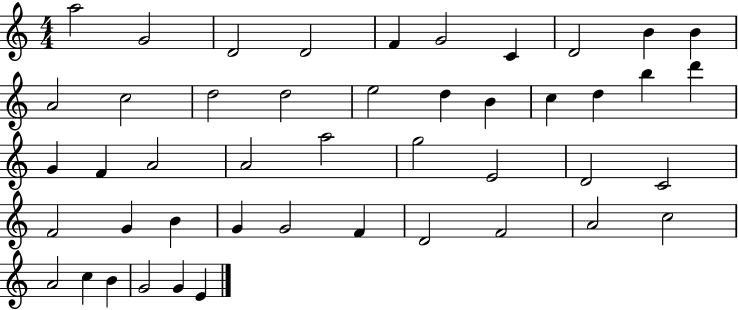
A5/h G4/h D4/h D4/h F4/q G4/h C4/q D4/h B4/q B4/q A4/h C5/h D5/h D5/h E5/h D5/q B4/q C5/q D5/q B5/q D6/q G4/q F4/q A4/h A4/h A5/h G5/h E4/h D4/h C4/h F4/h G4/q B4/q G4/q G4/h F4/q D4/h F4/h A4/h C5/h A4/h C5/q B4/q G4/h G4/q E4/q